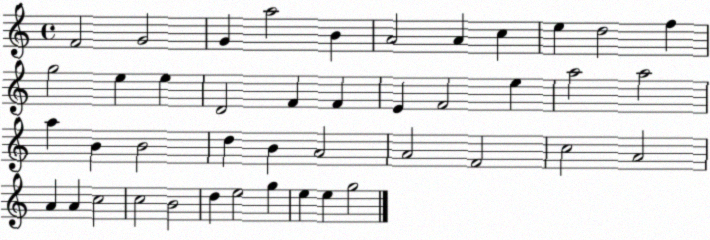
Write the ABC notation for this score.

X:1
T:
M:C
L:1/8
K:C
F4 G4 | G2 a4 B2 | A4 A2 c2 | e2 d4 f2 |
g4 e2 e2 | D4 F2 F2 | E2 F4 e2 | a4 a4 |
a2 B2 B4 | d2 B2 A4 | A4 F4 | c4 A4 |
A2 A2 c4 | c4 B4 | d2 e4 g2 | e2 e2 g4 |]